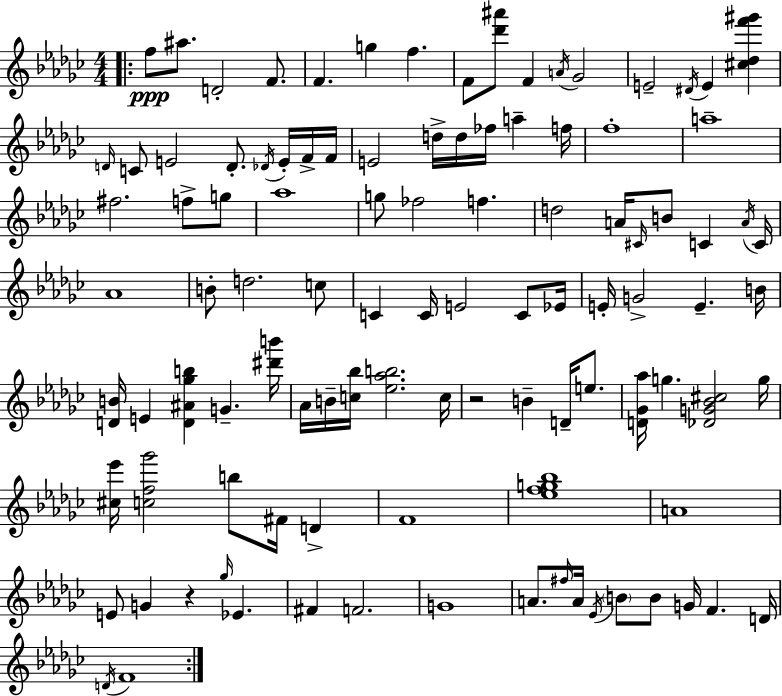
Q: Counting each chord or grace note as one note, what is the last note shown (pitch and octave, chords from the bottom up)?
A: F4